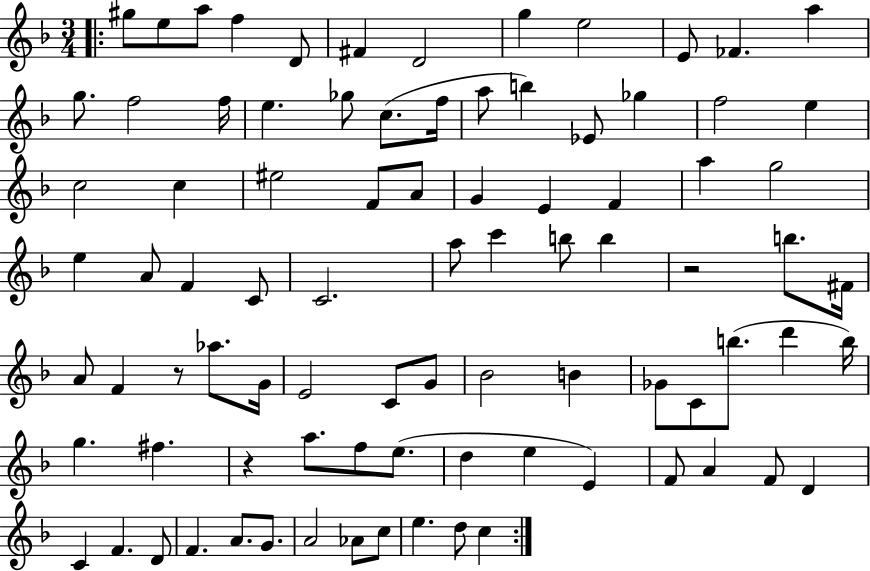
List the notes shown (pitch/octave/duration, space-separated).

G#5/e E5/e A5/e F5/q D4/e F#4/q D4/h G5/q E5/h E4/e Fb4/q. A5/q G5/e. F5/h F5/s E5/q. Gb5/e C5/e. F5/s A5/e B5/q Eb4/e Gb5/q F5/h E5/q C5/h C5/q E#5/h F4/e A4/e G4/q E4/q F4/q A5/q G5/h E5/q A4/e F4/q C4/e C4/h. A5/e C6/q B5/e B5/q R/h B5/e. F#4/s A4/e F4/q R/e Ab5/e. G4/s E4/h C4/e G4/e Bb4/h B4/q Gb4/e C4/e B5/e. D6/q B5/s G5/q. F#5/q. R/q A5/e. F5/e E5/e. D5/q E5/q E4/q F4/e A4/q F4/e D4/q C4/q F4/q. D4/e F4/q. A4/e. G4/e. A4/h Ab4/e C5/e E5/q. D5/e C5/q